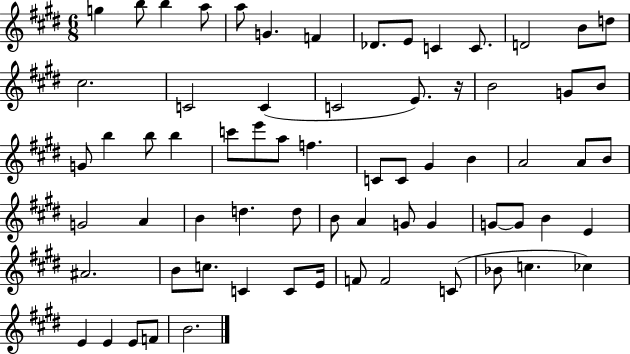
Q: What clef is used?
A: treble